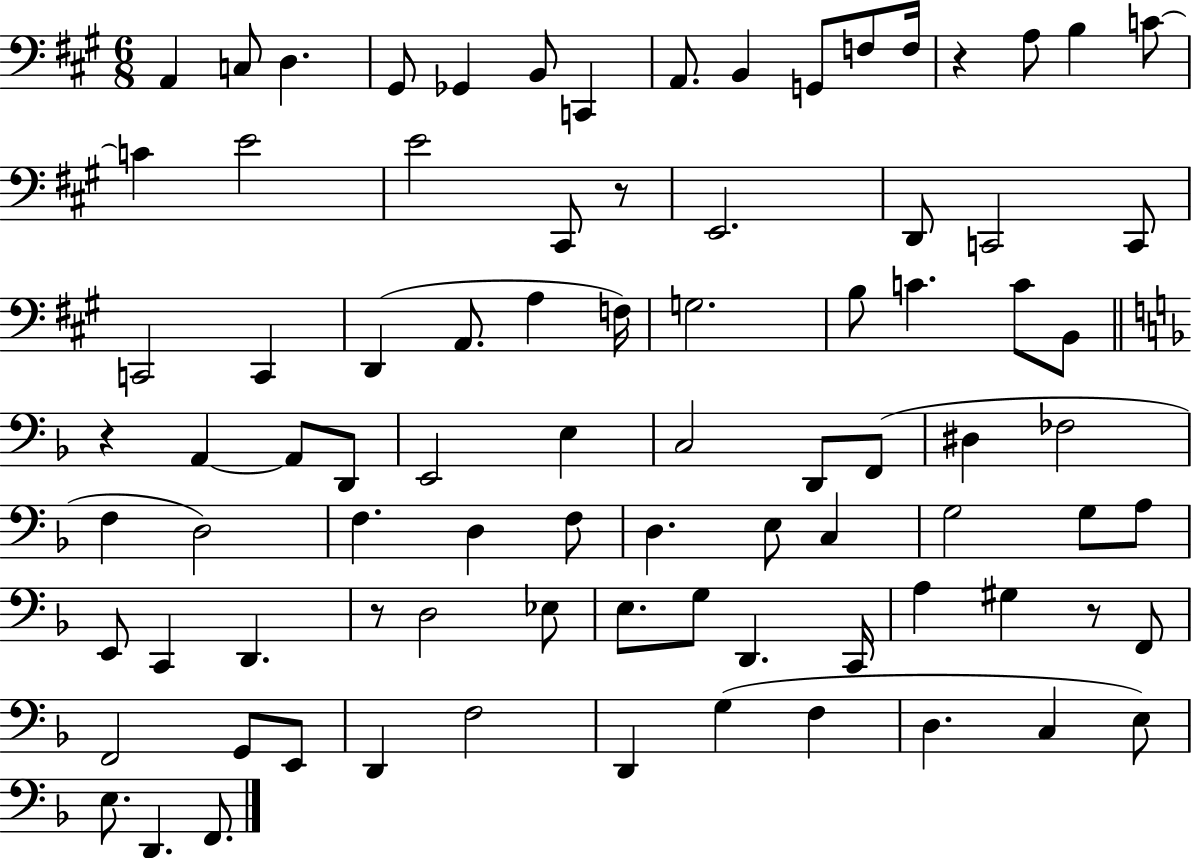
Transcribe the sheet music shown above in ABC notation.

X:1
T:
M:6/8
L:1/8
K:A clef=bass
A,,2 =C, D,3 | G,, _G,,2 B,, =C,,2 | A,,3/2 B,,2 =G,, =F, =F,/2 | z2 A, B,2 =C- |
=C2 E4 | E4 C,, z | E,,6 | D,, =C,,4 =C,, |
=C,,4 =C,,2 | (D,,2 A,,3/2 A,2 =F,/2) | =G,6 | B, =C3 =C B,, ||
K:Dm clef=bass
z2 A,,2- A,, D,, | E,,4 E,2 | C,4 D,, (F,, | ^D,2 _F,4 |
F,2 D,4) | F,3 D,2 F, | D,3 E, C,2 | G,4 G, A, |
E,, C,,2 D,,3 | z D,4 _E, | E,3/2 G, D,,3 C,,/2 | A,2 ^G,2 z F,, |
F,,4 G,, E,, | D,,2 F,4 | D,,2 (G,2 F,2 | D,3 C,2 E,) |
E,3/2 D,,3 F,,3/2 |]